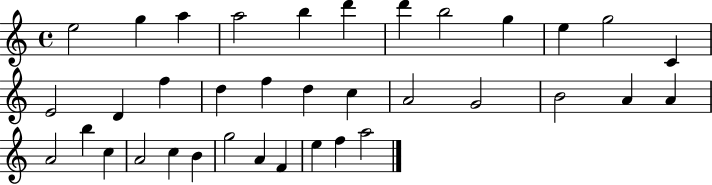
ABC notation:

X:1
T:
M:C
L:1/8
K:C
e4 g2 a2 | a4 b2 d'2 | d'2 b4 g2 | e2 g4 C2 |
E4 D2 f2 | d2 f2 d2 c2 | A4 G4 | B4 A2 A2 |
A4 b2 c2 | A4 c2 B2 | g4 A2 F2 | e2 f2 a4 |]